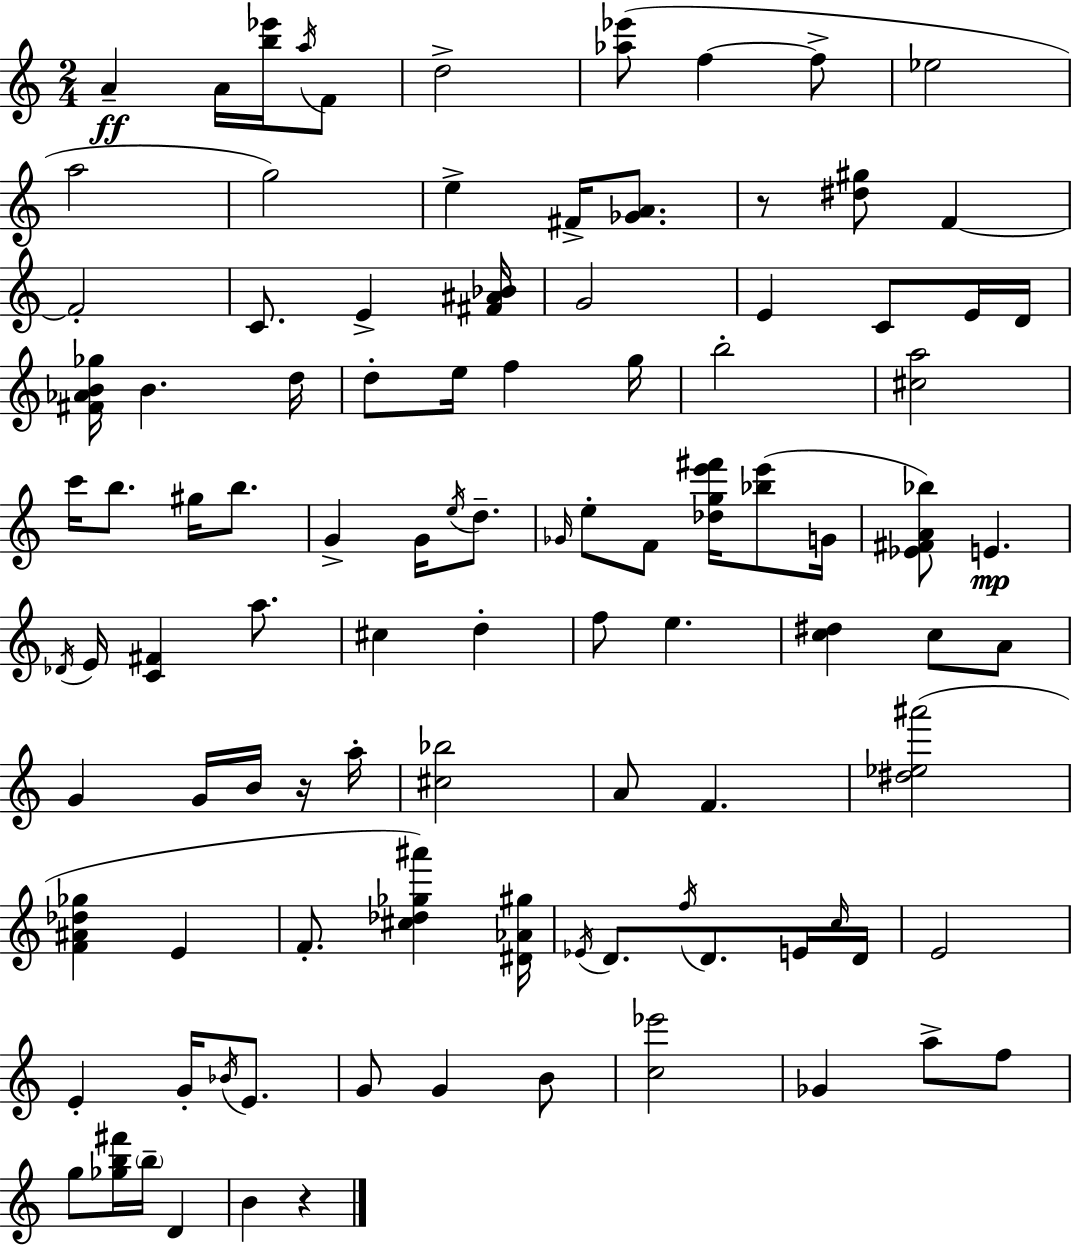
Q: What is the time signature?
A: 2/4